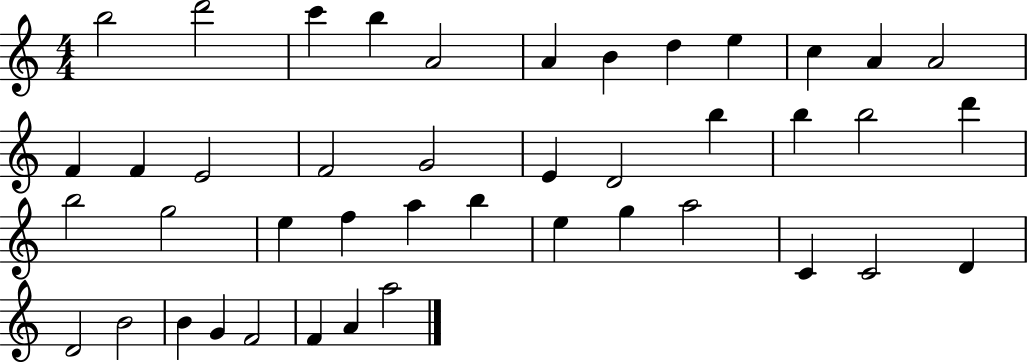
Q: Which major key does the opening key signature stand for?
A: C major